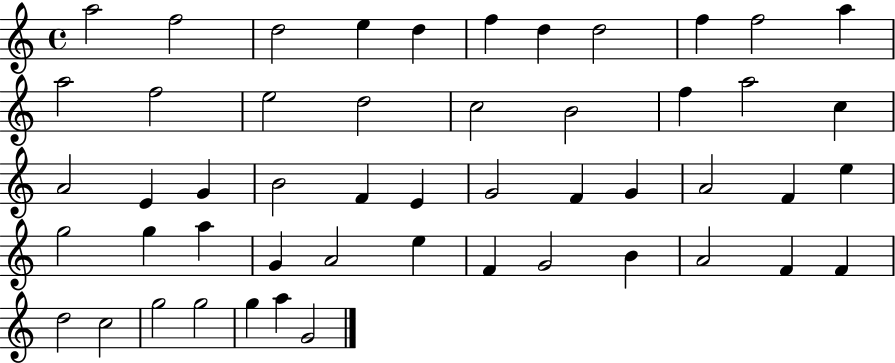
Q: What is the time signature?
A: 4/4